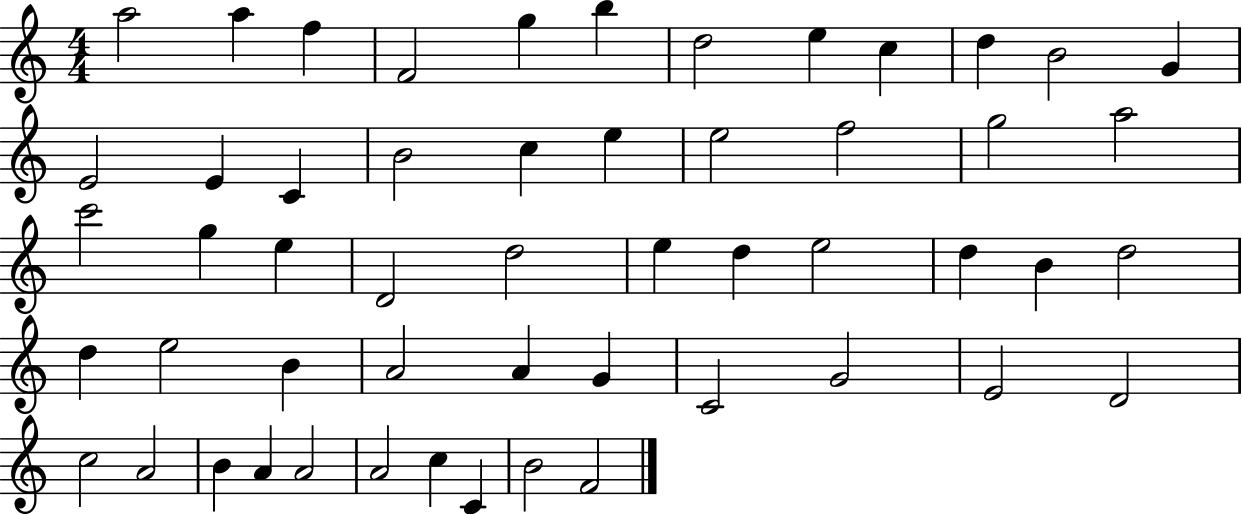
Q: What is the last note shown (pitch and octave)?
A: F4